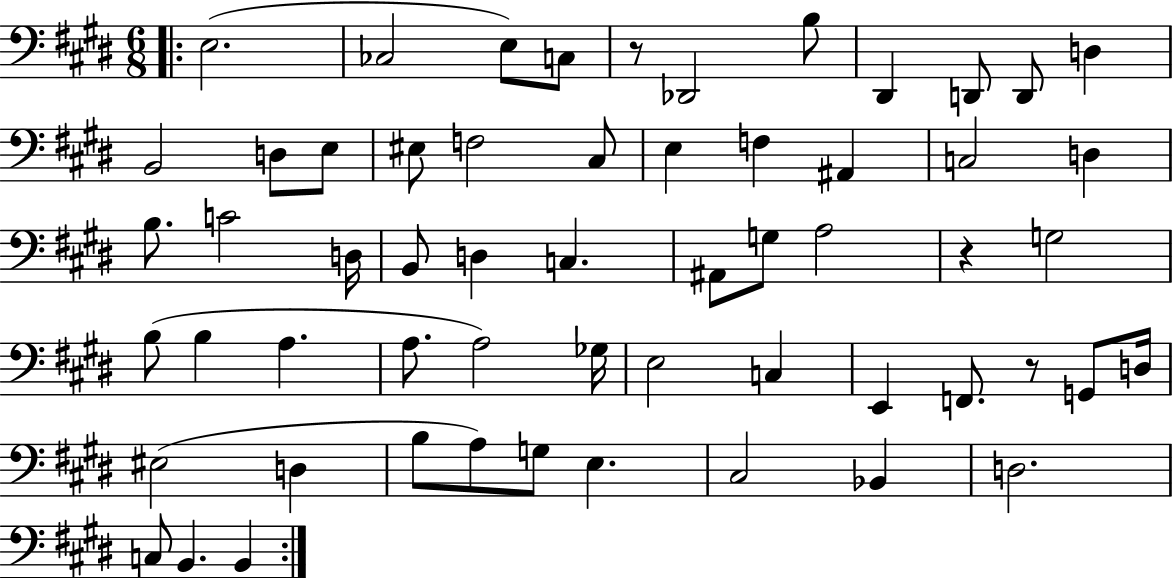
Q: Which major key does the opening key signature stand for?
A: E major